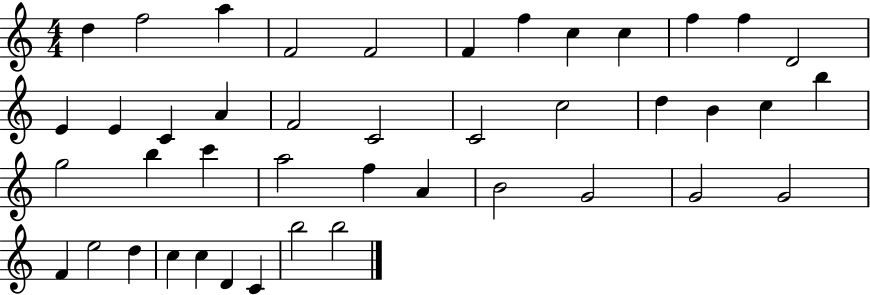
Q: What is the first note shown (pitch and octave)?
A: D5